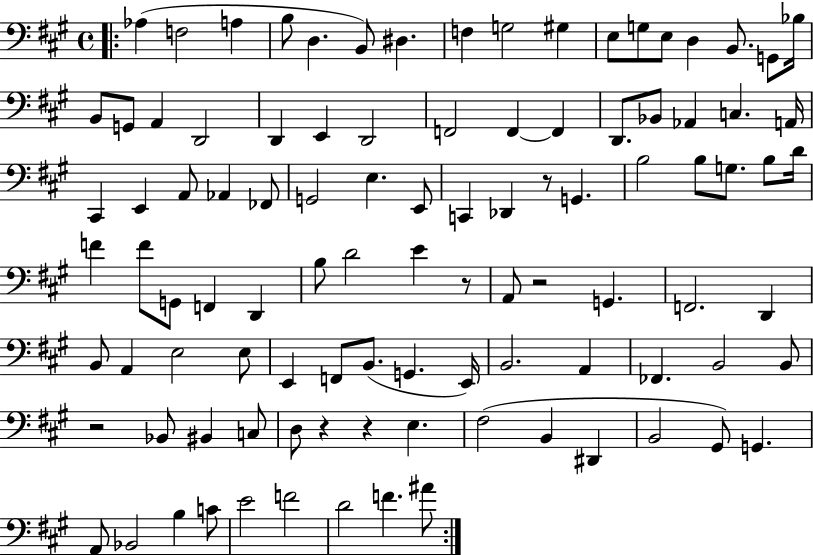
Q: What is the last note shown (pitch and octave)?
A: A#4